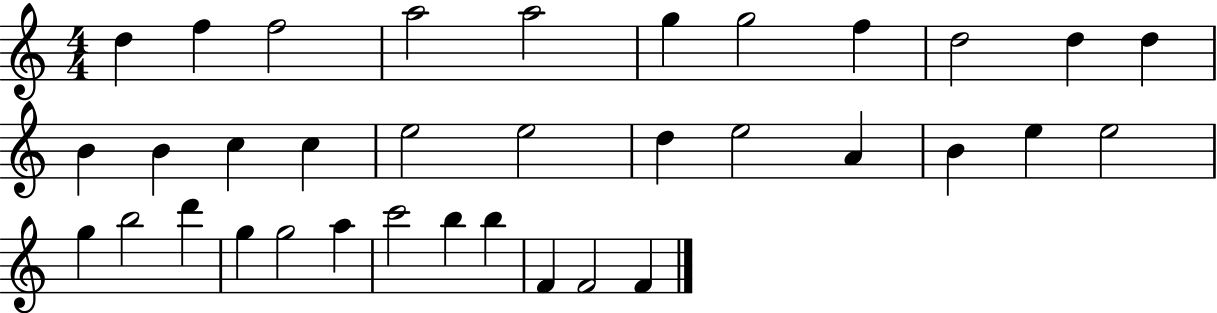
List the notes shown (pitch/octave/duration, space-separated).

D5/q F5/q F5/h A5/h A5/h G5/q G5/h F5/q D5/h D5/q D5/q B4/q B4/q C5/q C5/q E5/h E5/h D5/q E5/h A4/q B4/q E5/q E5/h G5/q B5/h D6/q G5/q G5/h A5/q C6/h B5/q B5/q F4/q F4/h F4/q